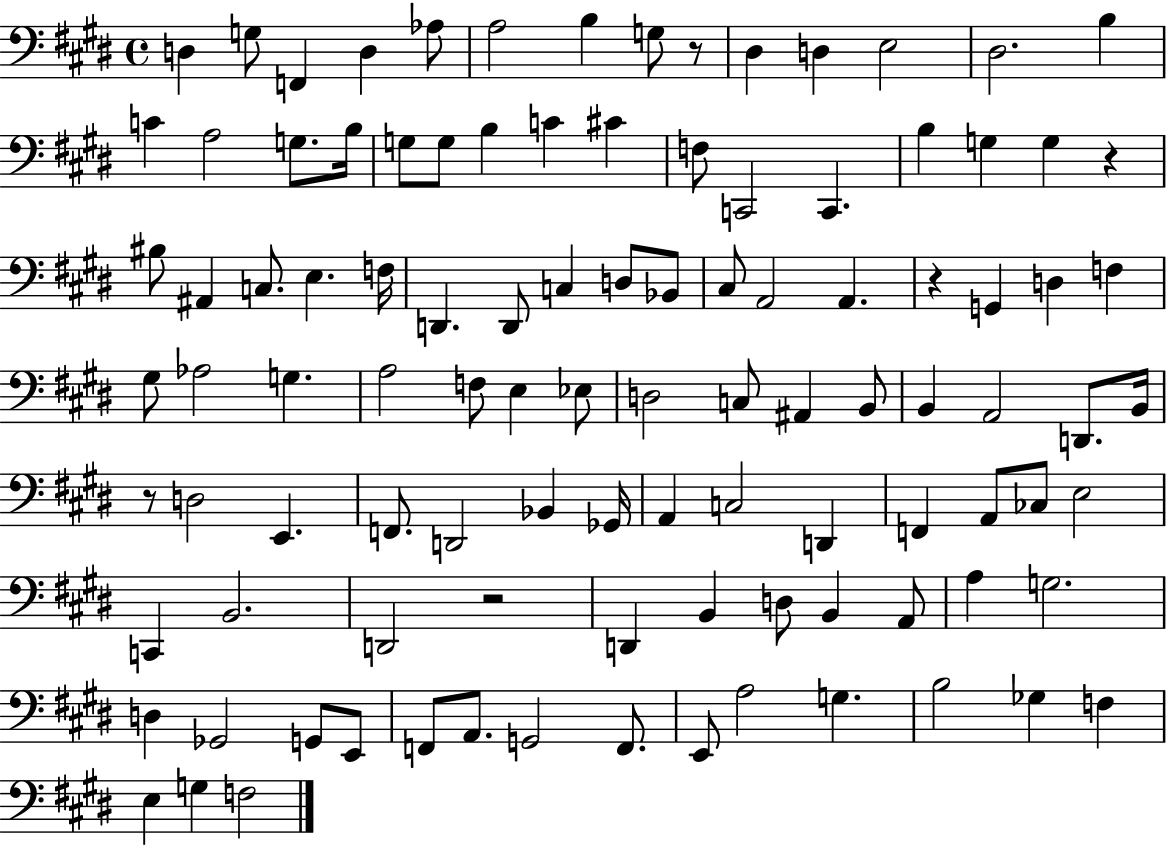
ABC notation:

X:1
T:
M:C
L:1/8
K:E clef=bass
=D,2 =G, =F,,2 =D,2 _A, | A,4 B,2 =G, z | D,2 =D,2 E,4 | D,6 B,2 |
=C2 A,4 =G,3/2 B,/2 | =G, =G, B,2 =C2 ^C2 | =F, =C,,4 =C,,3 | B,2 =G,2 =G,2 z2 |
^B, ^A,,2 =C,3/2 E,3 =F,/2 | =D,,3 =D,, =C,2 =D, _B,, | C, A,,4 A,,3 | z2 =G,,2 =D,2 =F,2 |
G, _A,4 =G,3 | A,4 =F, E,2 _E, | =D,4 =C, ^A,,2 B,, | B,,2 A,,4 =D,,3/2 B,,/2 |
z =D,4 E,,3 | =F,,3/2 =D,,4 _B,,2 _G,,/2 | A,,2 =C,4 =D,,2 | =F,,2 A,, _C, E,4 |
=C,,2 B,,6 | =D,,4 z4 | =D,,2 B,,2 =D, B,,2 A,, | A,2 =G,6 |
=D,2 _G,,4 =G,, E,, | =F,, A,,3/2 =G,,4 =F,,3/2 | E,, A,4 =G,3 | B,4 _G,2 =F,2 |
E,2 =G,2 =F,4 |]